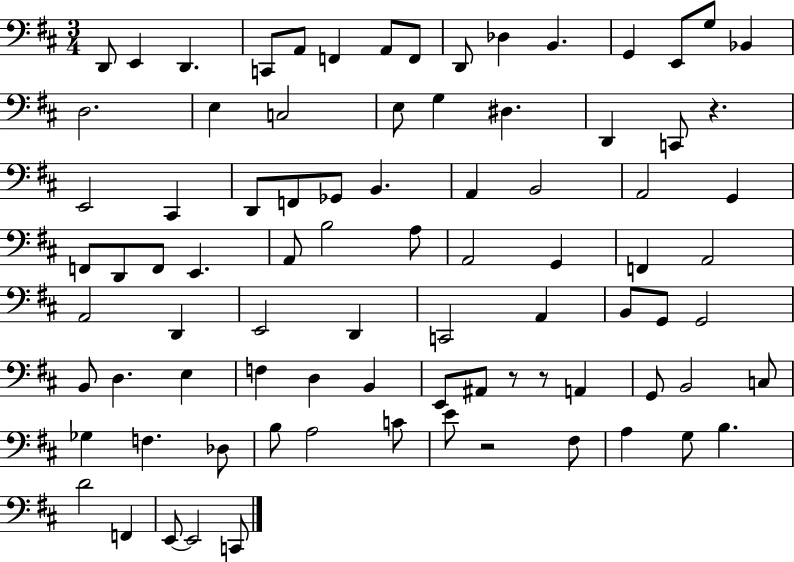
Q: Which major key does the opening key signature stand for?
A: D major